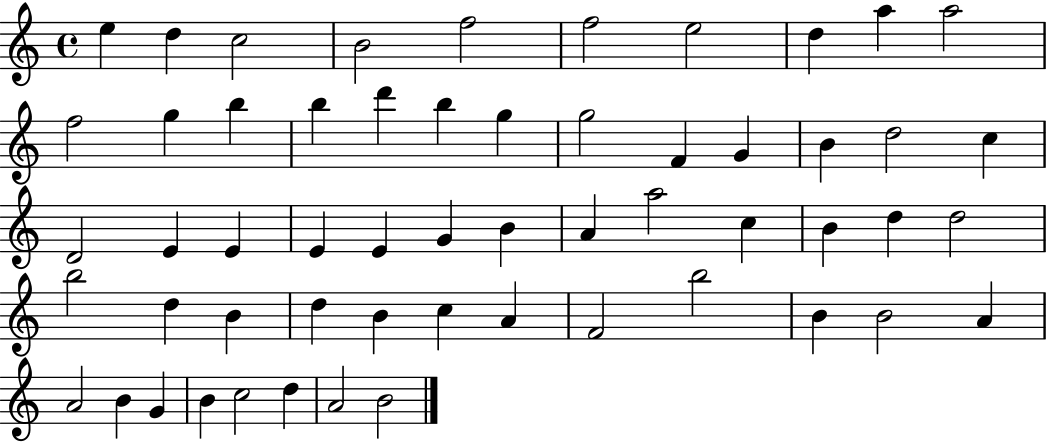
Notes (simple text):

E5/q D5/q C5/h B4/h F5/h F5/h E5/h D5/q A5/q A5/h F5/h G5/q B5/q B5/q D6/q B5/q G5/q G5/h F4/q G4/q B4/q D5/h C5/q D4/h E4/q E4/q E4/q E4/q G4/q B4/q A4/q A5/h C5/q B4/q D5/q D5/h B5/h D5/q B4/q D5/q B4/q C5/q A4/q F4/h B5/h B4/q B4/h A4/q A4/h B4/q G4/q B4/q C5/h D5/q A4/h B4/h